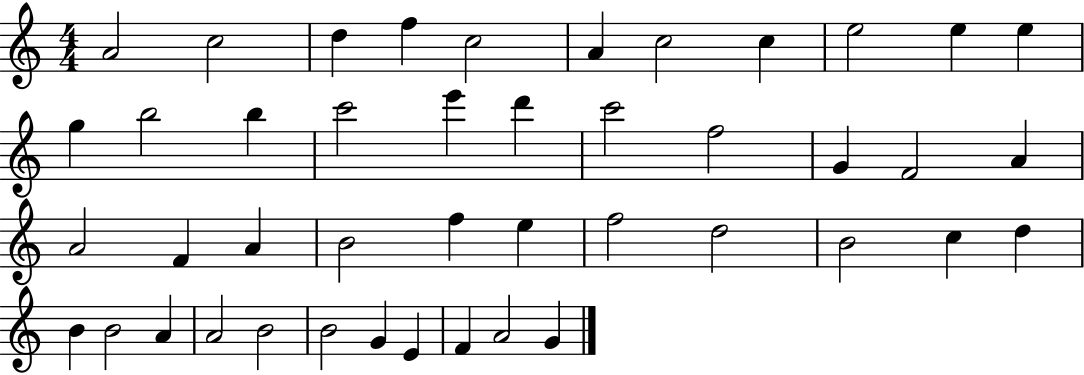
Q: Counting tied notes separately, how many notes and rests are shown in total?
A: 44